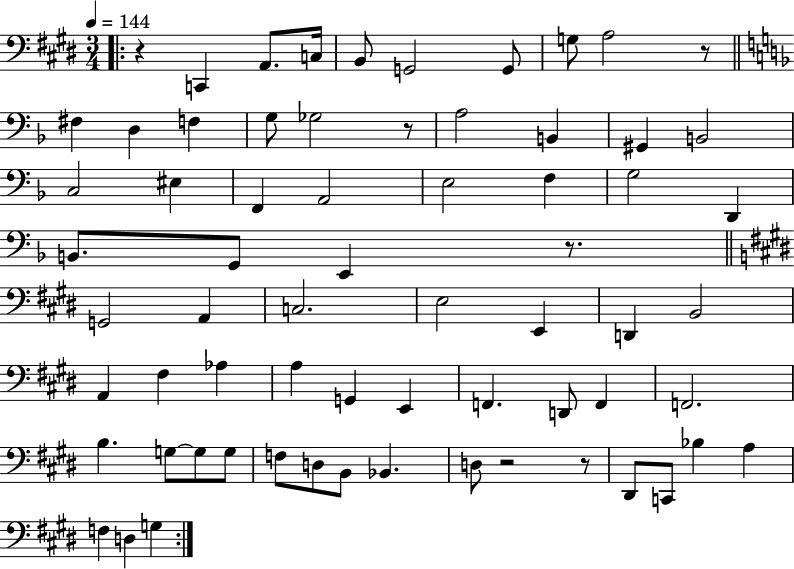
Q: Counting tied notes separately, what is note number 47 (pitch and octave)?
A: G3